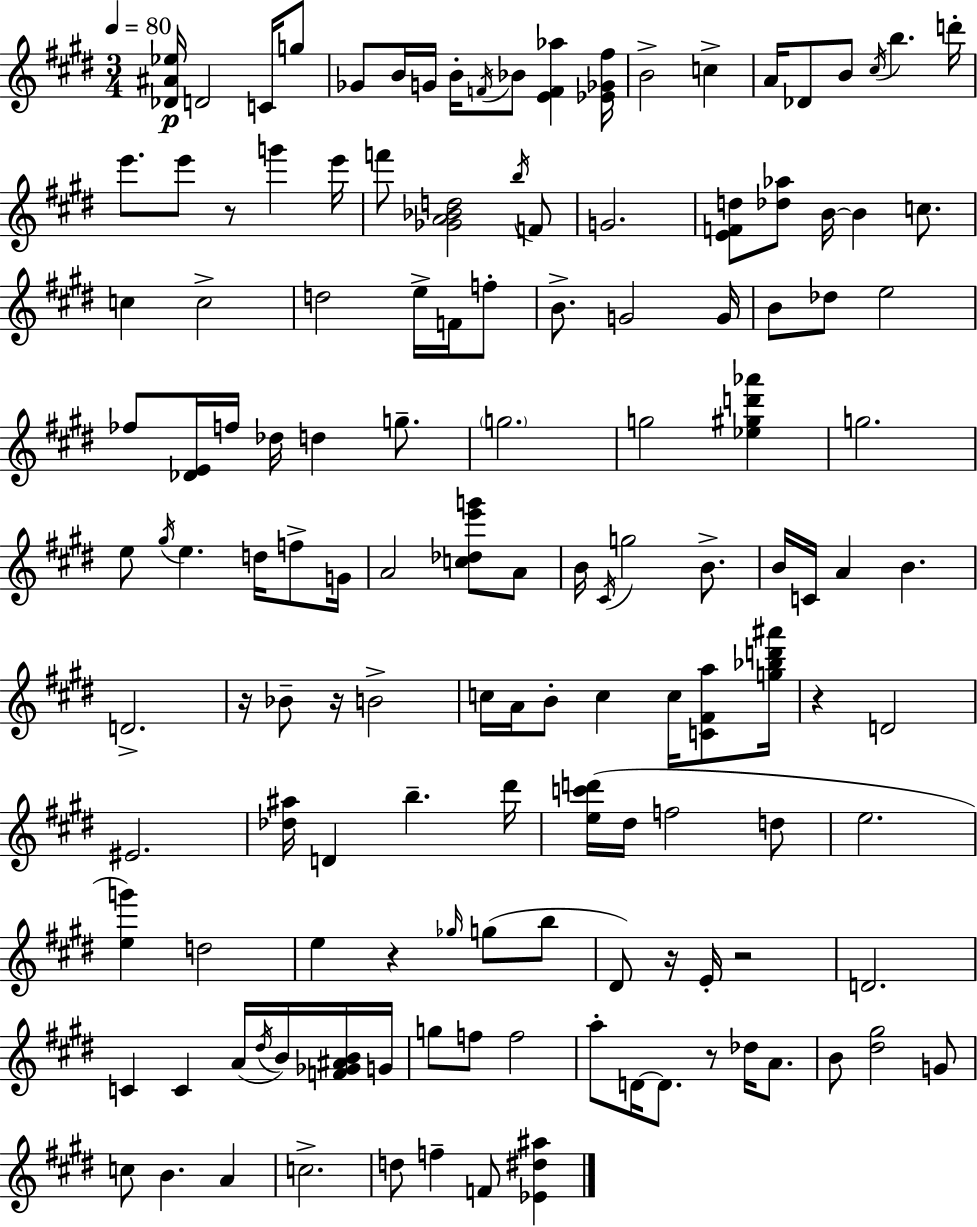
{
  \clef treble
  \numericTimeSignature
  \time 3/4
  \key e \major
  \tempo 4 = 80
  <des' ais' ees''>16\p d'2 c'16 g''8 | ges'8 b'16 g'16 b'16-. \acciaccatura { f'16 } bes'8 <e' f' aes''>4 <ees' ges' fis''>16 | b'2-> c''4-> | a'16 des'8 b'8 \acciaccatura { cis''16 } b''4. d'''16-. | \break e'''8. e'''8 r8 g'''4 e'''16 | f'''8 <ges' a' bes' d''>2 \acciaccatura { b''16 } f'8 | g'2. | <e' f' d''>8 <des'' aes''>8 b'16~ b'4 c''8. | \break c''4 c''2-> | d''2 e''16-> f'16 f''8-. | b'8.-> g'2 g'16 | b'8 des''8 e''2 | \break fes''8 <des' e'>16 f''16 des''16 d''4 g''8.-- | \parenthesize g''2. | g''2 <ees'' gis'' d''' aes'''>4 | g''2. | \break e''8 \acciaccatura { gis''16 } e''4. d''16 f''8-> g'16 | a'2 <c'' des'' e''' g'''>8 a'8 | b'16 \acciaccatura { cis'16 } g''2 b'8.-> | b'16 c'16 a'4 b'4. | \break d'2.-> | r16 bes'8-- r16 b'2-> | c''16 a'16 b'8-. c''4 c''16 <c' fis' a''>8 <g'' bes'' d''' ais'''>16 | r4 d'2 | \break eis'2. | <des'' ais''>16 d'4 b''4.-- dis'''16 | <e'' c''' d'''>16( dis''16 f''2 d''8 | e''2. | \break <e'' g'''>4) d''2 | e''4 r4 \grace { ges''16 }( g''8 b''8 | dis'8) r16 e'16-. r2 | d'2. | \break c'4 c'4 a'16( \acciaccatura { dis''16 } b'16) <f' ges' ais' b'>16 g'16 | g''8 f''8 f''2 | a''8-. d'16~ d'8. r8 des''16 a'8. | b'8 <dis'' gis''>2 g'8 | \break c''8 b'4. a'4 | c''2.-> | d''8 f''4-- f'8 <ees' dis'' ais''>4 | \bar "|."
}